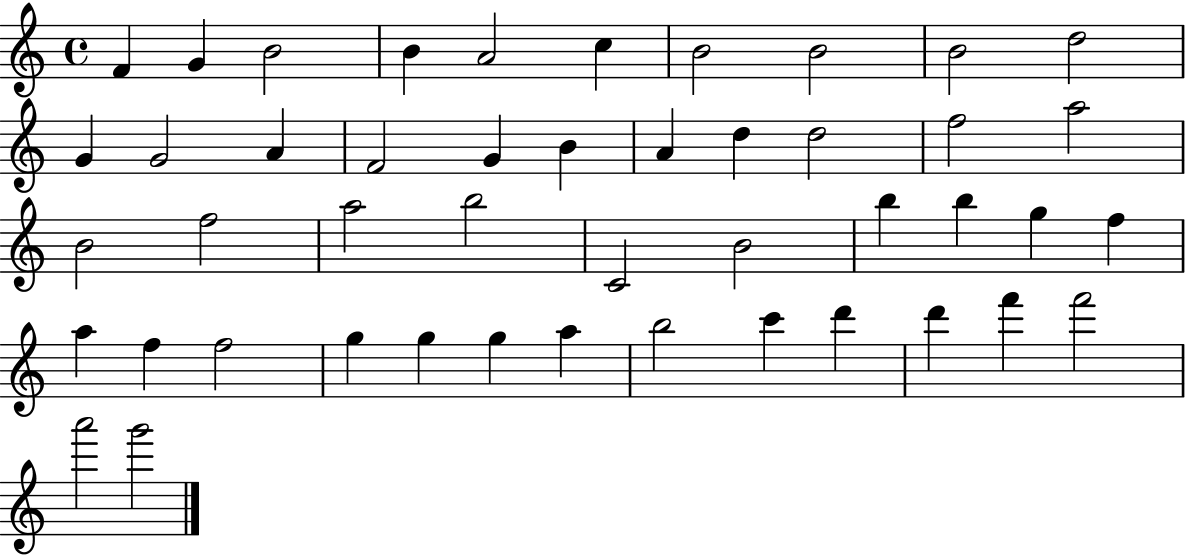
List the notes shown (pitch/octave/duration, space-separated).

F4/q G4/q B4/h B4/q A4/h C5/q B4/h B4/h B4/h D5/h G4/q G4/h A4/q F4/h G4/q B4/q A4/q D5/q D5/h F5/h A5/h B4/h F5/h A5/h B5/h C4/h B4/h B5/q B5/q G5/q F5/q A5/q F5/q F5/h G5/q G5/q G5/q A5/q B5/h C6/q D6/q D6/q F6/q F6/h A6/h G6/h